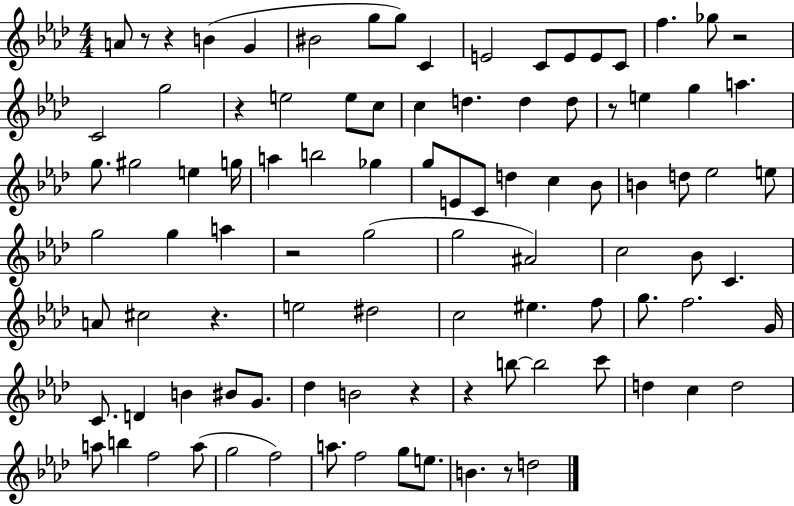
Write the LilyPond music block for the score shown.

{
  \clef treble
  \numericTimeSignature
  \time 4/4
  \key aes \major
  a'8 r8 r4 b'4( g'4 | bis'2 g''8 g''8) c'4 | e'2 c'8 e'8 e'8 c'8 | f''4. ges''8 r2 | \break c'2 g''2 | r4 e''2 e''8 c''8 | c''4 d''4. d''4 d''8 | r8 e''4 g''4 a''4. | \break g''8. gis''2 e''4 g''16 | a''4 b''2 ges''4 | g''8 e'8 c'8 d''4 c''4 bes'8 | b'4 d''8 ees''2 e''8 | \break g''2 g''4 a''4 | r2 g''2( | g''2 ais'2) | c''2 bes'8 c'4. | \break a'8 cis''2 r4. | e''2 dis''2 | c''2 eis''4. f''8 | g''8. f''2. g'16 | \break c'8. d'4 b'4 bis'8 g'8. | des''4 b'2 r4 | r4 b''8~ b''2 c'''8 | d''4 c''4 d''2 | \break a''8 b''4 f''2 a''8( | g''2 f''2) | a''8. f''2 g''8 e''8. | b'4. r8 d''2 | \break \bar "|."
}